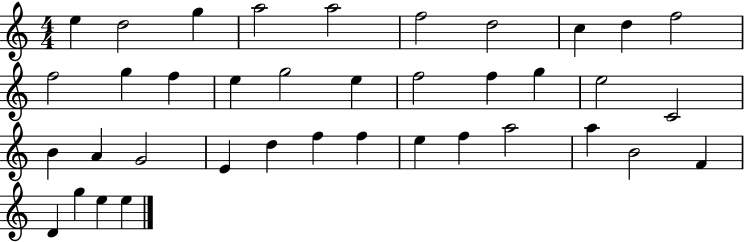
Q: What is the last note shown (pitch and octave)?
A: E5